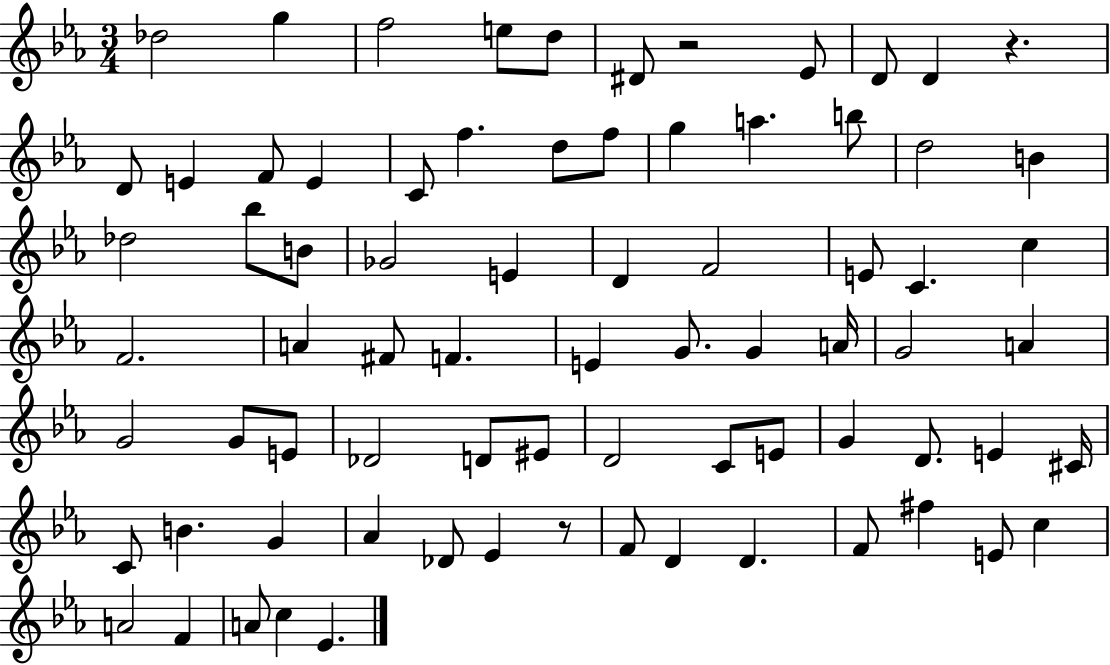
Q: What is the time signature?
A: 3/4